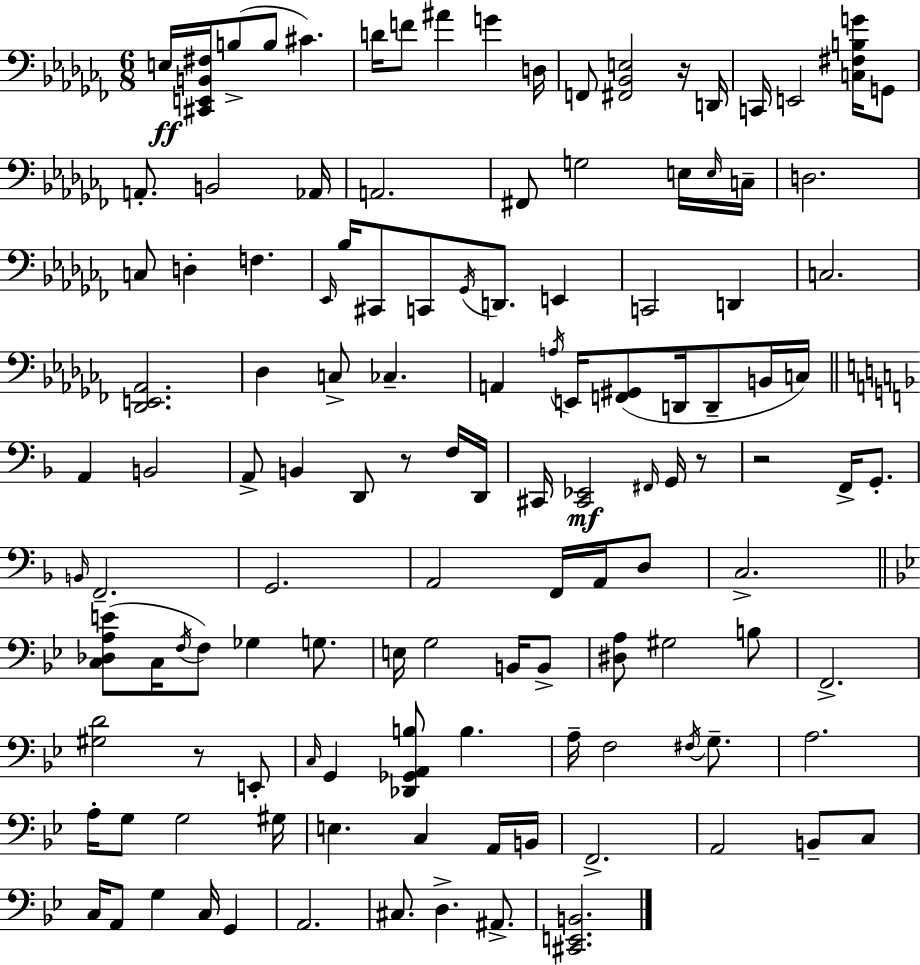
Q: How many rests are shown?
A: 5